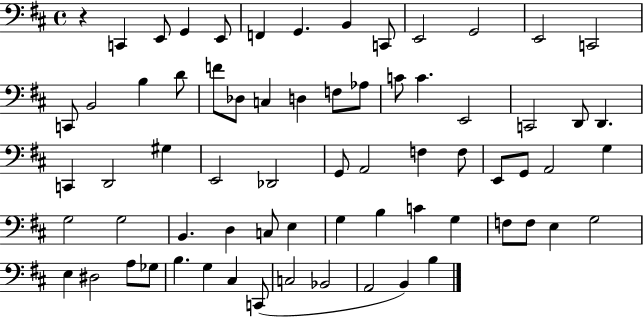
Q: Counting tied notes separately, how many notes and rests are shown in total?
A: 69